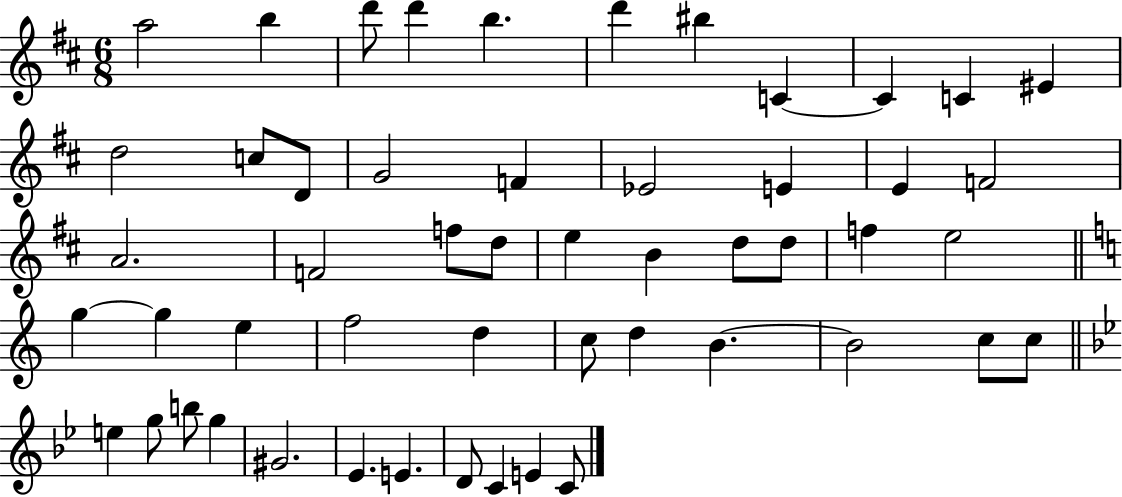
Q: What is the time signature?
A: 6/8